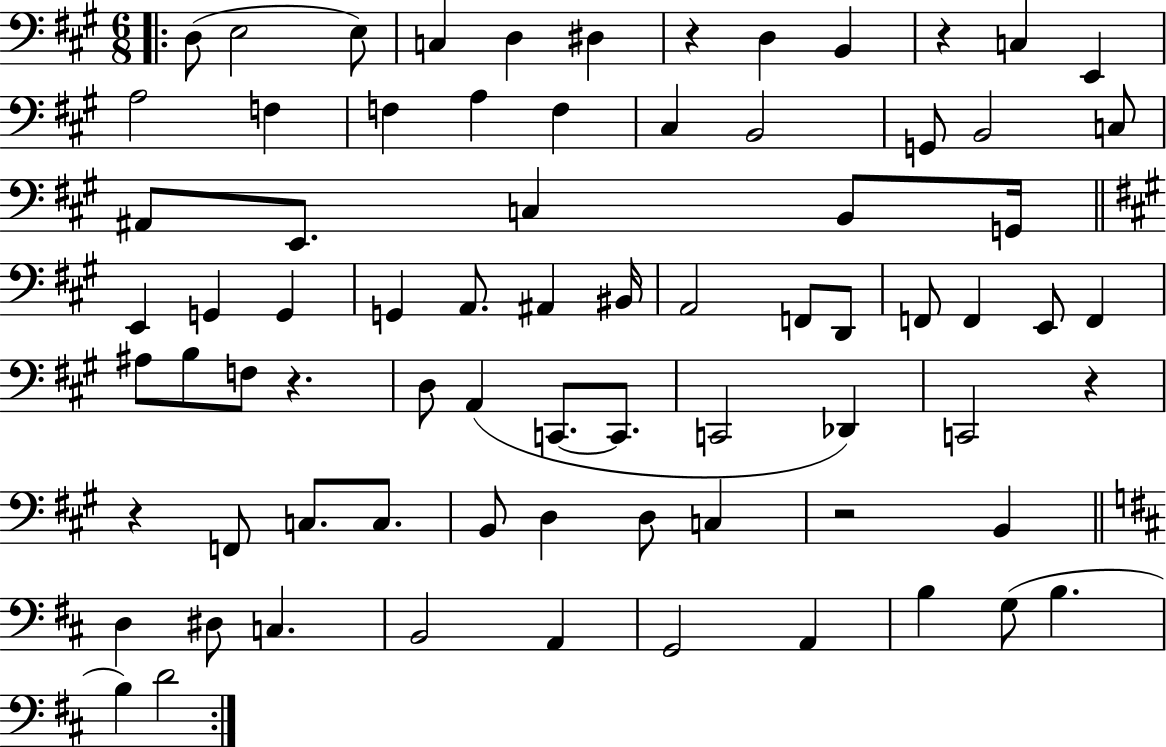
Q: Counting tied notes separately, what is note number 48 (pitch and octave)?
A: Db2